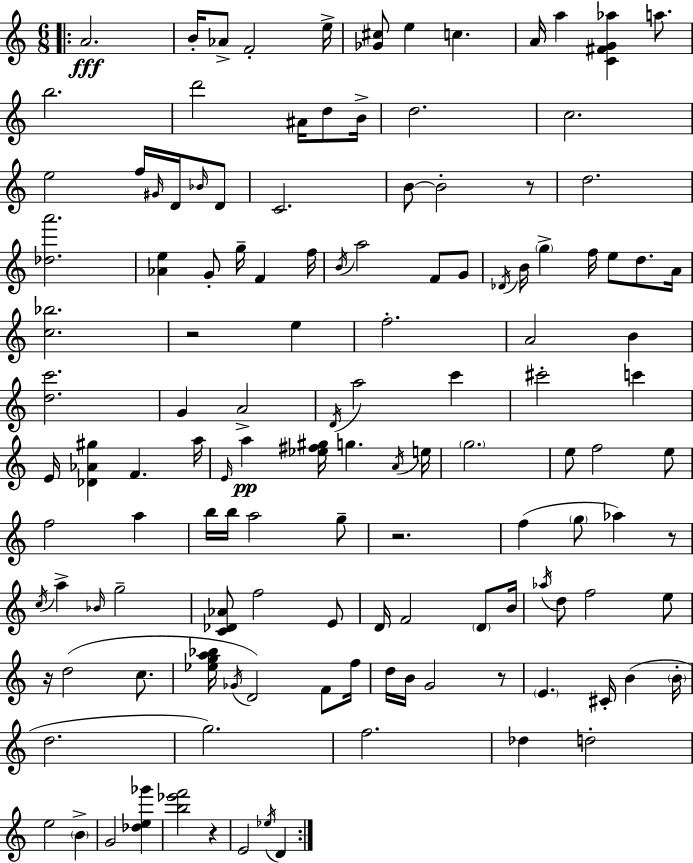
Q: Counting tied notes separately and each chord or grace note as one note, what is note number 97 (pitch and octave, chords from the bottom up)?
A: E5